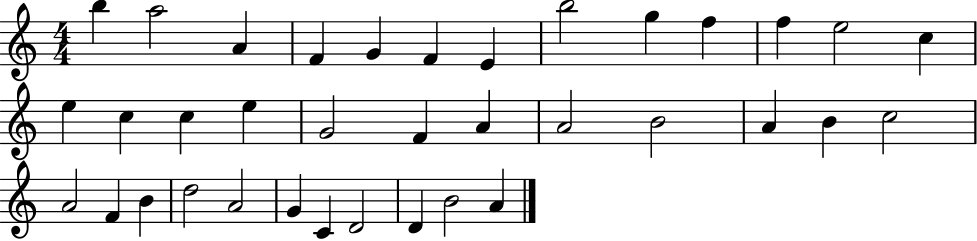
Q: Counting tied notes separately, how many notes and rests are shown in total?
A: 36